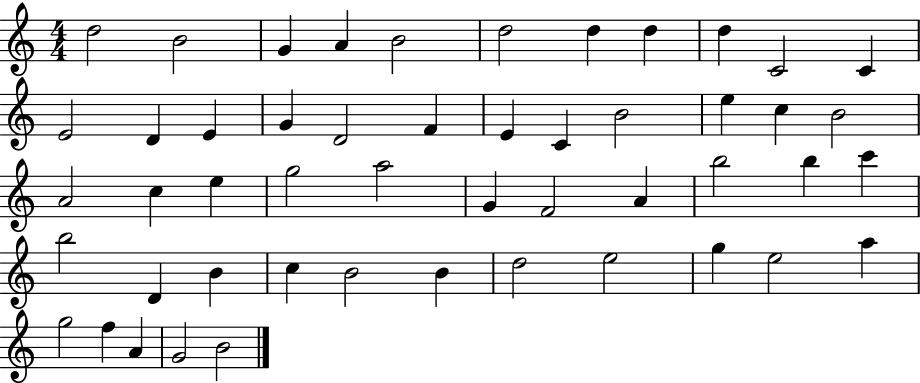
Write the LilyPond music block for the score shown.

{
  \clef treble
  \numericTimeSignature
  \time 4/4
  \key c \major
  d''2 b'2 | g'4 a'4 b'2 | d''2 d''4 d''4 | d''4 c'2 c'4 | \break e'2 d'4 e'4 | g'4 d'2 f'4 | e'4 c'4 b'2 | e''4 c''4 b'2 | \break a'2 c''4 e''4 | g''2 a''2 | g'4 f'2 a'4 | b''2 b''4 c'''4 | \break b''2 d'4 b'4 | c''4 b'2 b'4 | d''2 e''2 | g''4 e''2 a''4 | \break g''2 f''4 a'4 | g'2 b'2 | \bar "|."
}